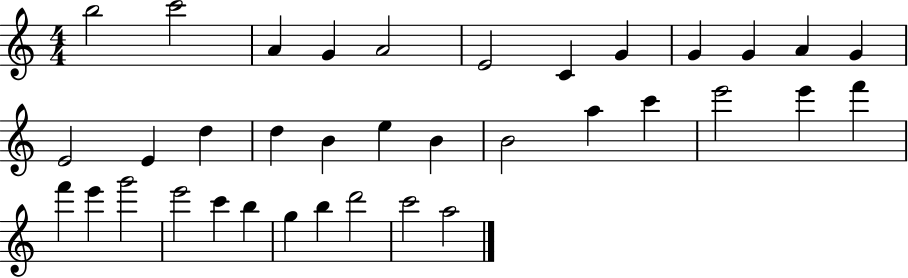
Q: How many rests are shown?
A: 0